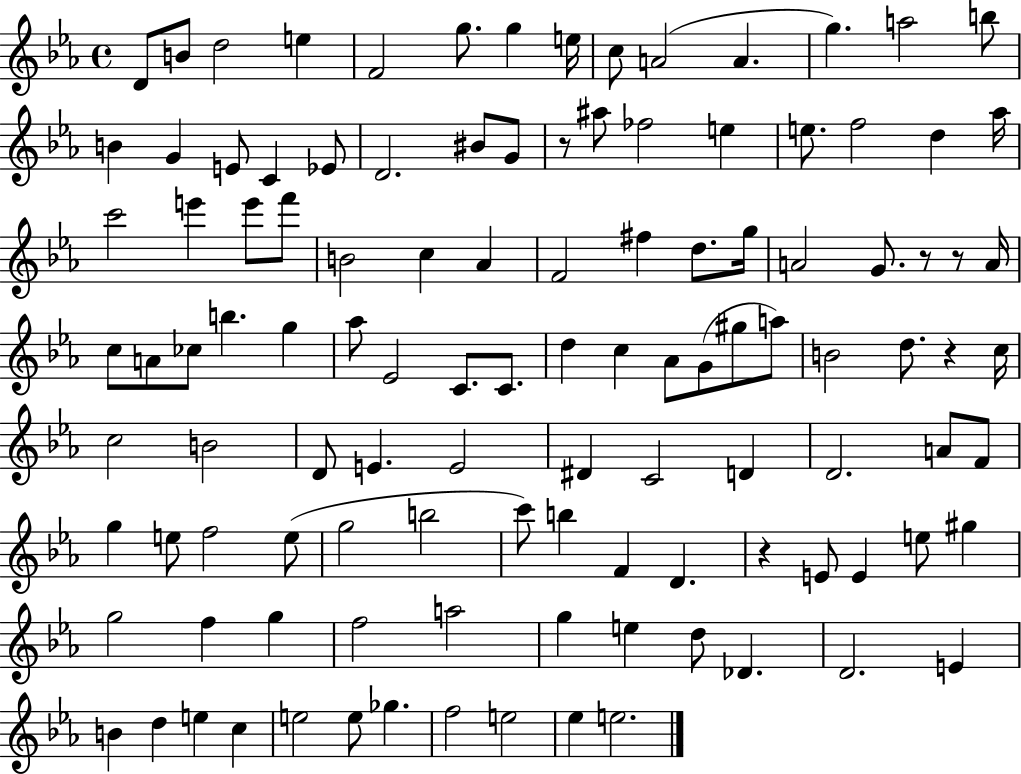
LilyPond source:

{
  \clef treble
  \time 4/4
  \defaultTimeSignature
  \key ees \major
  d'8 b'8 d''2 e''4 | f'2 g''8. g''4 e''16 | c''8 a'2( a'4. | g''4.) a''2 b''8 | \break b'4 g'4 e'8 c'4 ees'8 | d'2. bis'8 g'8 | r8 ais''8 fes''2 e''4 | e''8. f''2 d''4 aes''16 | \break c'''2 e'''4 e'''8 f'''8 | b'2 c''4 aes'4 | f'2 fis''4 d''8. g''16 | a'2 g'8. r8 r8 a'16 | \break c''8 a'8 ces''8 b''4. g''4 | aes''8 ees'2 c'8. c'8. | d''4 c''4 aes'8 g'8( gis''8 a''8) | b'2 d''8. r4 c''16 | \break c''2 b'2 | d'8 e'4. e'2 | dis'4 c'2 d'4 | d'2. a'8 f'8 | \break g''4 e''8 f''2 e''8( | g''2 b''2 | c'''8) b''4 f'4 d'4. | r4 e'8 e'4 e''8 gis''4 | \break g''2 f''4 g''4 | f''2 a''2 | g''4 e''4 d''8 des'4. | d'2. e'4 | \break b'4 d''4 e''4 c''4 | e''2 e''8 ges''4. | f''2 e''2 | ees''4 e''2. | \break \bar "|."
}